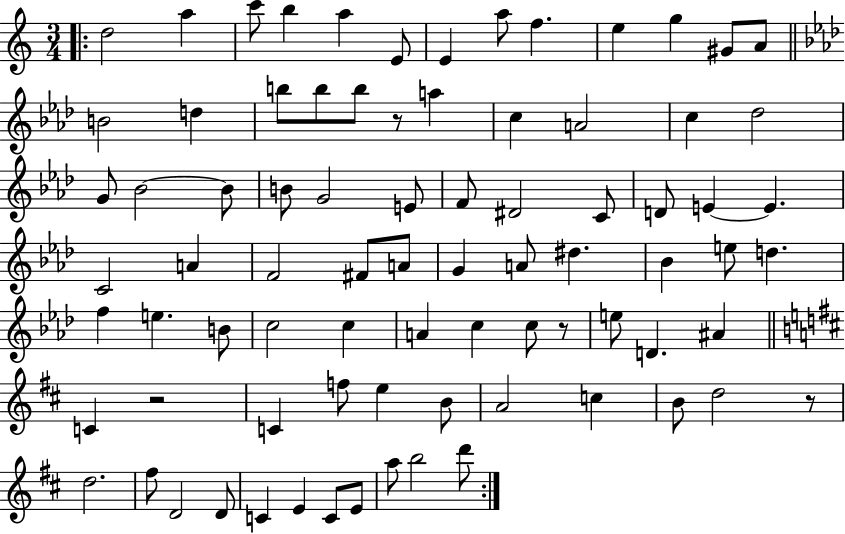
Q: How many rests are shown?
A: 4